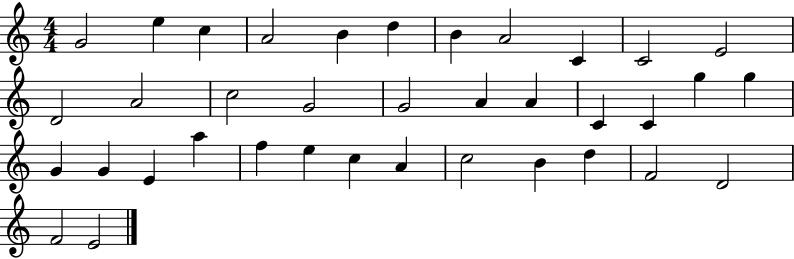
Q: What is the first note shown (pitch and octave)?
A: G4